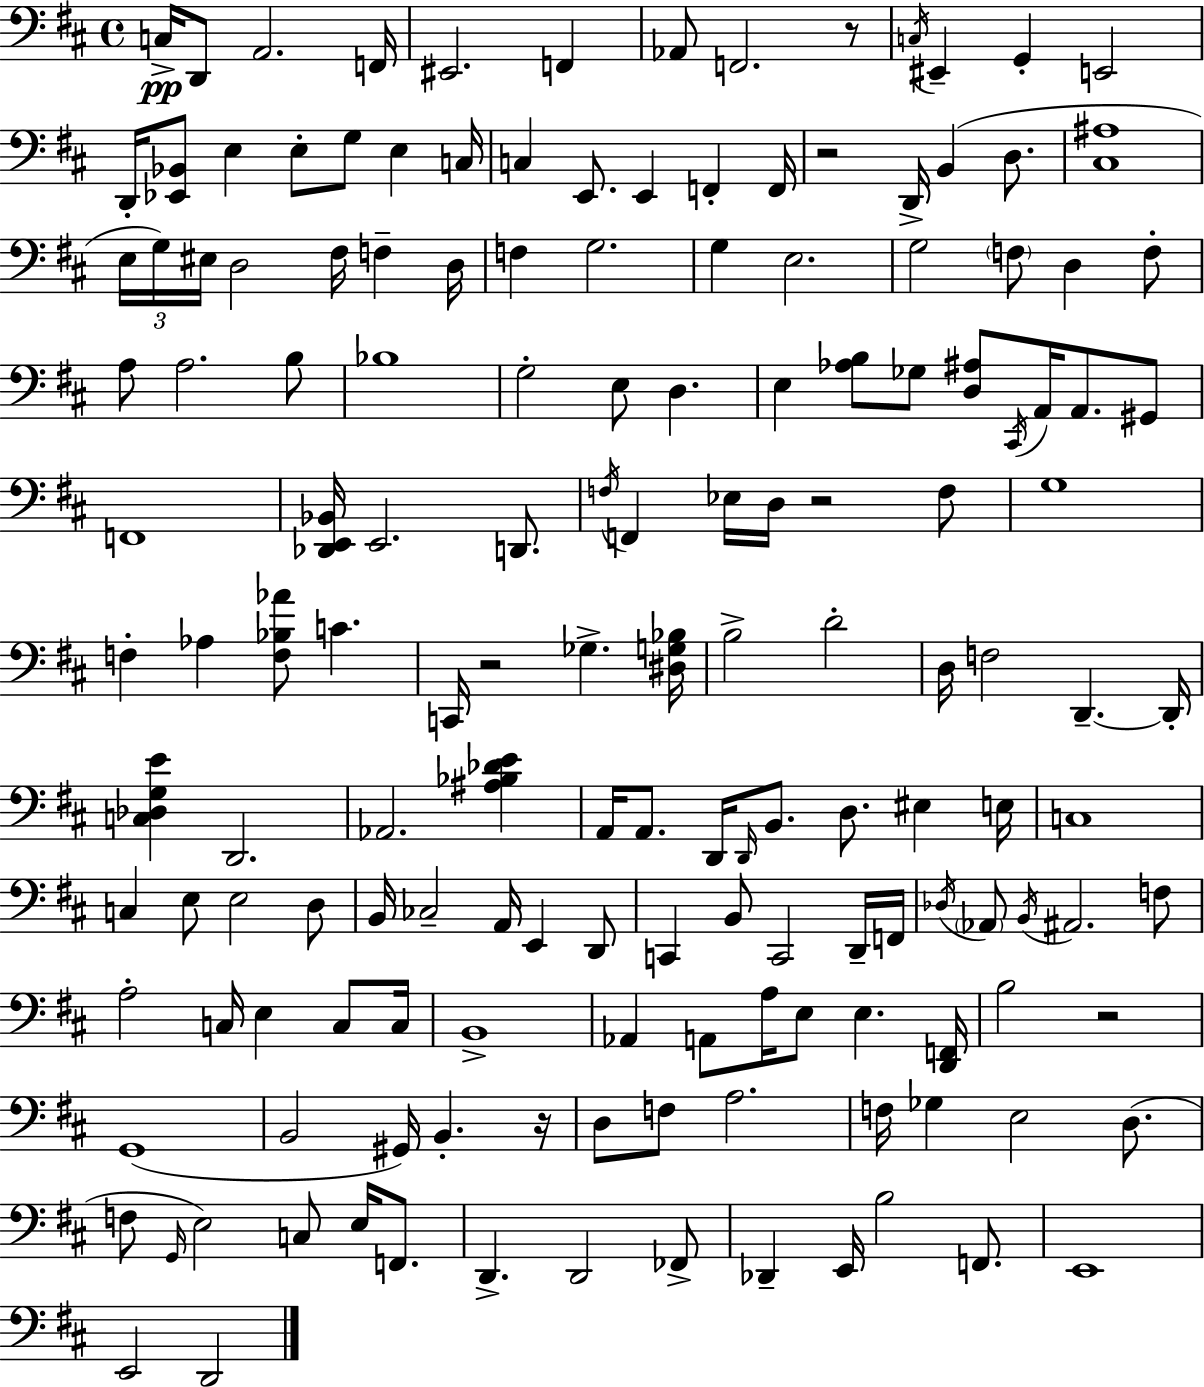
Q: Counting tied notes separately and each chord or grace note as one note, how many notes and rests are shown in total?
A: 159